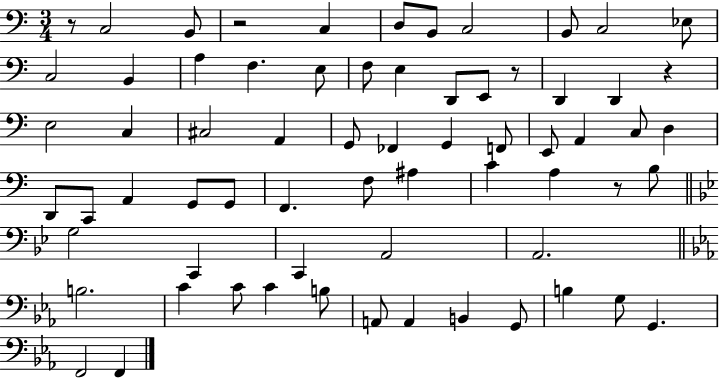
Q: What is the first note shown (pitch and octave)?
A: C3